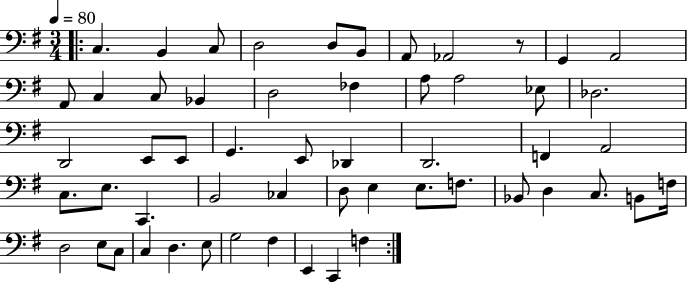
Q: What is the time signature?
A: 3/4